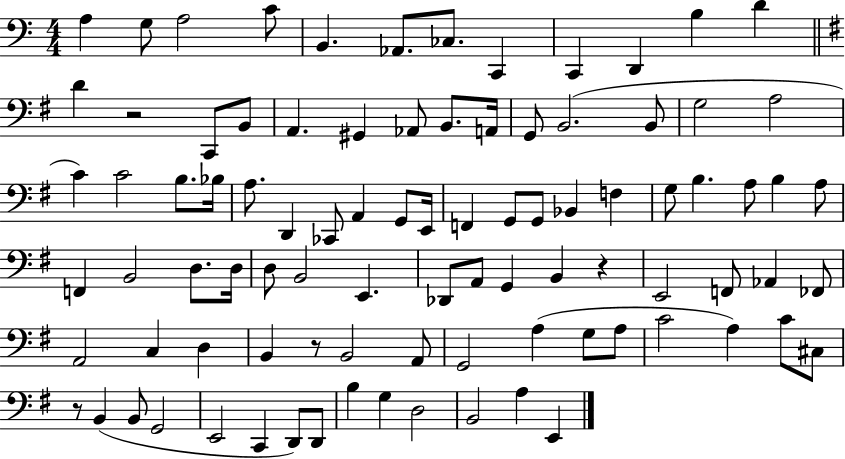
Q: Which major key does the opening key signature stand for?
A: C major